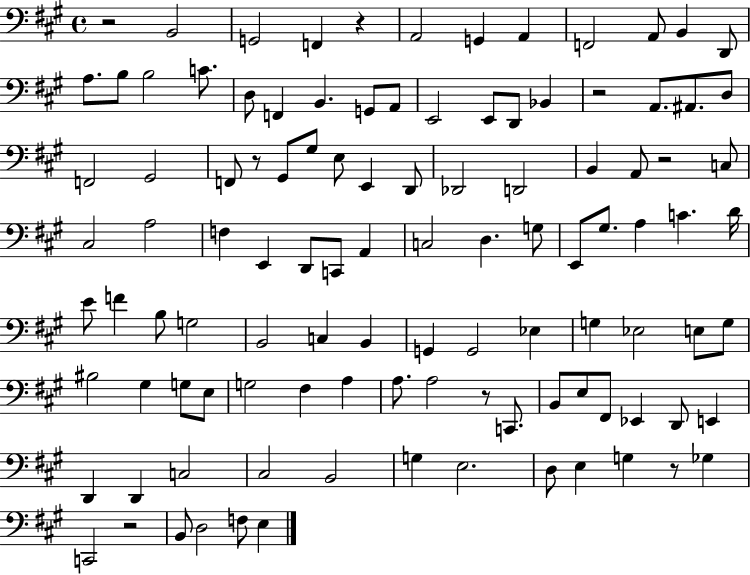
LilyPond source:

{
  \clef bass
  \time 4/4
  \defaultTimeSignature
  \key a \major
  r2 b,2 | g,2 f,4 r4 | a,2 g,4 a,4 | f,2 a,8 b,4 d,8 | \break a8. b8 b2 c'8. | d8 f,4 b,4. g,8 a,8 | e,2 e,8 d,8 bes,4 | r2 a,8. ais,8. d8 | \break f,2 gis,2 | f,8 r8 gis,8 gis8 e8 e,4 d,8 | des,2 d,2 | b,4 a,8 r2 c8 | \break cis2 a2 | f4 e,4 d,8 c,8 a,4 | c2 d4. g8 | e,8 gis8. a4 c'4. d'16 | \break e'8 f'4 b8 g2 | b,2 c4 b,4 | g,4 g,2 ees4 | g4 ees2 e8 g8 | \break bis2 gis4 g8 e8 | g2 fis4 a4 | a8. a2 r8 c,8. | b,8 e8 fis,8 ees,4 d,8 e,4 | \break d,4 d,4 c2 | cis2 b,2 | g4 e2. | d8 e4 g4 r8 ges4 | \break c,2 r2 | b,8 d2 f8 e4 | \bar "|."
}